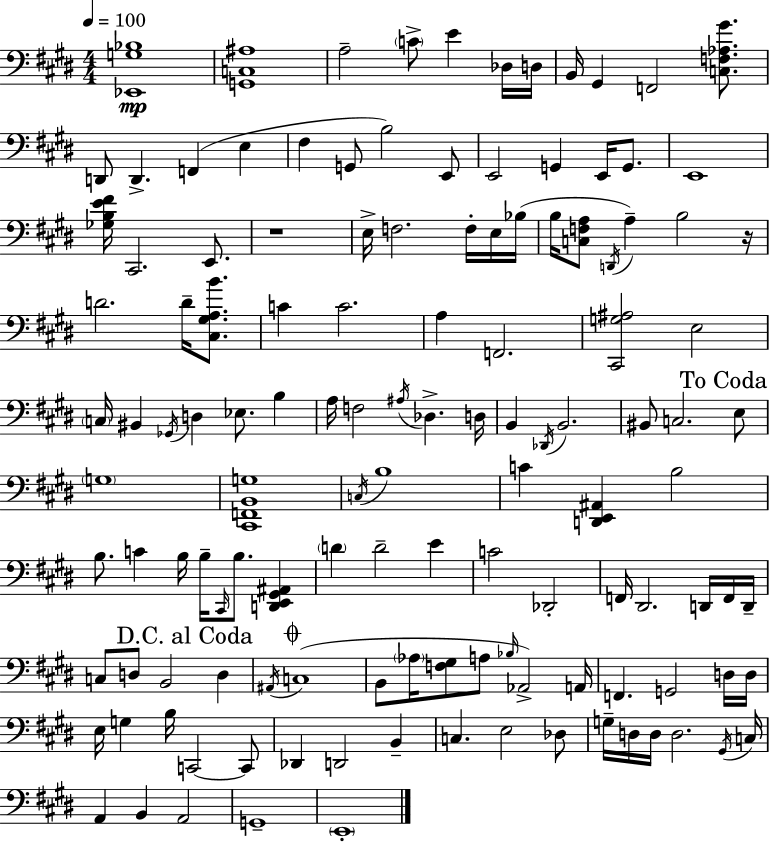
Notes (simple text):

[Eb2,G3,Bb3]/w [G2,C3,A#3]/w A3/h C4/e E4/q Db3/s D3/s B2/s G#2/q F2/h [C3,F3,Ab3,G#4]/e. D2/e D2/q. F2/q E3/q F#3/q G2/e B3/h E2/e E2/h G2/q E2/s G2/e. E2/w [Gb3,B3,E4,F#4]/s C#2/h. E2/e. R/w E3/s F3/h. F3/s E3/s Bb3/s B3/s [C3,F3,A3]/e {D2/s} A3/q B3/h R/s D4/h. D4/s [C#3,G#3,A3,B4]/e. C4/q C4/h. A3/q F2/h. [C#2,G3,A#3]/h E3/h C3/s B#2/q {Gb2/s} D3/q Eb3/e. B3/q A3/s F3/h {A#3/s} Db3/q. D3/s B2/q {Db2/s} B2/h. B#2/e C3/h. E3/e G3/w [C#2,F2,B2,G3]/w {C3/s} B3/w C4/q [D2,E2,A#2]/q B3/h B3/e. C4/q B3/s B3/s {C#2/s} B3/e. [D2,E2,G#2,A#2]/q D4/q D4/h E4/q C4/h Db2/h F2/s D#2/h. D2/s F2/s D2/s C3/e D3/e B2/h D3/q {A#2/s} C3/w B2/e Ab3/s [F3,G#3]/e A3/e {Bb3/s} Ab2/h A2/s F2/q. G2/h D3/s D3/s E3/s G3/q B3/s C2/h C2/e Db2/q D2/h B2/q C3/q. E3/h Db3/e G3/s D3/s D3/s D3/h. {G#2/s} C3/s A2/q B2/q A2/h G2/w E2/w